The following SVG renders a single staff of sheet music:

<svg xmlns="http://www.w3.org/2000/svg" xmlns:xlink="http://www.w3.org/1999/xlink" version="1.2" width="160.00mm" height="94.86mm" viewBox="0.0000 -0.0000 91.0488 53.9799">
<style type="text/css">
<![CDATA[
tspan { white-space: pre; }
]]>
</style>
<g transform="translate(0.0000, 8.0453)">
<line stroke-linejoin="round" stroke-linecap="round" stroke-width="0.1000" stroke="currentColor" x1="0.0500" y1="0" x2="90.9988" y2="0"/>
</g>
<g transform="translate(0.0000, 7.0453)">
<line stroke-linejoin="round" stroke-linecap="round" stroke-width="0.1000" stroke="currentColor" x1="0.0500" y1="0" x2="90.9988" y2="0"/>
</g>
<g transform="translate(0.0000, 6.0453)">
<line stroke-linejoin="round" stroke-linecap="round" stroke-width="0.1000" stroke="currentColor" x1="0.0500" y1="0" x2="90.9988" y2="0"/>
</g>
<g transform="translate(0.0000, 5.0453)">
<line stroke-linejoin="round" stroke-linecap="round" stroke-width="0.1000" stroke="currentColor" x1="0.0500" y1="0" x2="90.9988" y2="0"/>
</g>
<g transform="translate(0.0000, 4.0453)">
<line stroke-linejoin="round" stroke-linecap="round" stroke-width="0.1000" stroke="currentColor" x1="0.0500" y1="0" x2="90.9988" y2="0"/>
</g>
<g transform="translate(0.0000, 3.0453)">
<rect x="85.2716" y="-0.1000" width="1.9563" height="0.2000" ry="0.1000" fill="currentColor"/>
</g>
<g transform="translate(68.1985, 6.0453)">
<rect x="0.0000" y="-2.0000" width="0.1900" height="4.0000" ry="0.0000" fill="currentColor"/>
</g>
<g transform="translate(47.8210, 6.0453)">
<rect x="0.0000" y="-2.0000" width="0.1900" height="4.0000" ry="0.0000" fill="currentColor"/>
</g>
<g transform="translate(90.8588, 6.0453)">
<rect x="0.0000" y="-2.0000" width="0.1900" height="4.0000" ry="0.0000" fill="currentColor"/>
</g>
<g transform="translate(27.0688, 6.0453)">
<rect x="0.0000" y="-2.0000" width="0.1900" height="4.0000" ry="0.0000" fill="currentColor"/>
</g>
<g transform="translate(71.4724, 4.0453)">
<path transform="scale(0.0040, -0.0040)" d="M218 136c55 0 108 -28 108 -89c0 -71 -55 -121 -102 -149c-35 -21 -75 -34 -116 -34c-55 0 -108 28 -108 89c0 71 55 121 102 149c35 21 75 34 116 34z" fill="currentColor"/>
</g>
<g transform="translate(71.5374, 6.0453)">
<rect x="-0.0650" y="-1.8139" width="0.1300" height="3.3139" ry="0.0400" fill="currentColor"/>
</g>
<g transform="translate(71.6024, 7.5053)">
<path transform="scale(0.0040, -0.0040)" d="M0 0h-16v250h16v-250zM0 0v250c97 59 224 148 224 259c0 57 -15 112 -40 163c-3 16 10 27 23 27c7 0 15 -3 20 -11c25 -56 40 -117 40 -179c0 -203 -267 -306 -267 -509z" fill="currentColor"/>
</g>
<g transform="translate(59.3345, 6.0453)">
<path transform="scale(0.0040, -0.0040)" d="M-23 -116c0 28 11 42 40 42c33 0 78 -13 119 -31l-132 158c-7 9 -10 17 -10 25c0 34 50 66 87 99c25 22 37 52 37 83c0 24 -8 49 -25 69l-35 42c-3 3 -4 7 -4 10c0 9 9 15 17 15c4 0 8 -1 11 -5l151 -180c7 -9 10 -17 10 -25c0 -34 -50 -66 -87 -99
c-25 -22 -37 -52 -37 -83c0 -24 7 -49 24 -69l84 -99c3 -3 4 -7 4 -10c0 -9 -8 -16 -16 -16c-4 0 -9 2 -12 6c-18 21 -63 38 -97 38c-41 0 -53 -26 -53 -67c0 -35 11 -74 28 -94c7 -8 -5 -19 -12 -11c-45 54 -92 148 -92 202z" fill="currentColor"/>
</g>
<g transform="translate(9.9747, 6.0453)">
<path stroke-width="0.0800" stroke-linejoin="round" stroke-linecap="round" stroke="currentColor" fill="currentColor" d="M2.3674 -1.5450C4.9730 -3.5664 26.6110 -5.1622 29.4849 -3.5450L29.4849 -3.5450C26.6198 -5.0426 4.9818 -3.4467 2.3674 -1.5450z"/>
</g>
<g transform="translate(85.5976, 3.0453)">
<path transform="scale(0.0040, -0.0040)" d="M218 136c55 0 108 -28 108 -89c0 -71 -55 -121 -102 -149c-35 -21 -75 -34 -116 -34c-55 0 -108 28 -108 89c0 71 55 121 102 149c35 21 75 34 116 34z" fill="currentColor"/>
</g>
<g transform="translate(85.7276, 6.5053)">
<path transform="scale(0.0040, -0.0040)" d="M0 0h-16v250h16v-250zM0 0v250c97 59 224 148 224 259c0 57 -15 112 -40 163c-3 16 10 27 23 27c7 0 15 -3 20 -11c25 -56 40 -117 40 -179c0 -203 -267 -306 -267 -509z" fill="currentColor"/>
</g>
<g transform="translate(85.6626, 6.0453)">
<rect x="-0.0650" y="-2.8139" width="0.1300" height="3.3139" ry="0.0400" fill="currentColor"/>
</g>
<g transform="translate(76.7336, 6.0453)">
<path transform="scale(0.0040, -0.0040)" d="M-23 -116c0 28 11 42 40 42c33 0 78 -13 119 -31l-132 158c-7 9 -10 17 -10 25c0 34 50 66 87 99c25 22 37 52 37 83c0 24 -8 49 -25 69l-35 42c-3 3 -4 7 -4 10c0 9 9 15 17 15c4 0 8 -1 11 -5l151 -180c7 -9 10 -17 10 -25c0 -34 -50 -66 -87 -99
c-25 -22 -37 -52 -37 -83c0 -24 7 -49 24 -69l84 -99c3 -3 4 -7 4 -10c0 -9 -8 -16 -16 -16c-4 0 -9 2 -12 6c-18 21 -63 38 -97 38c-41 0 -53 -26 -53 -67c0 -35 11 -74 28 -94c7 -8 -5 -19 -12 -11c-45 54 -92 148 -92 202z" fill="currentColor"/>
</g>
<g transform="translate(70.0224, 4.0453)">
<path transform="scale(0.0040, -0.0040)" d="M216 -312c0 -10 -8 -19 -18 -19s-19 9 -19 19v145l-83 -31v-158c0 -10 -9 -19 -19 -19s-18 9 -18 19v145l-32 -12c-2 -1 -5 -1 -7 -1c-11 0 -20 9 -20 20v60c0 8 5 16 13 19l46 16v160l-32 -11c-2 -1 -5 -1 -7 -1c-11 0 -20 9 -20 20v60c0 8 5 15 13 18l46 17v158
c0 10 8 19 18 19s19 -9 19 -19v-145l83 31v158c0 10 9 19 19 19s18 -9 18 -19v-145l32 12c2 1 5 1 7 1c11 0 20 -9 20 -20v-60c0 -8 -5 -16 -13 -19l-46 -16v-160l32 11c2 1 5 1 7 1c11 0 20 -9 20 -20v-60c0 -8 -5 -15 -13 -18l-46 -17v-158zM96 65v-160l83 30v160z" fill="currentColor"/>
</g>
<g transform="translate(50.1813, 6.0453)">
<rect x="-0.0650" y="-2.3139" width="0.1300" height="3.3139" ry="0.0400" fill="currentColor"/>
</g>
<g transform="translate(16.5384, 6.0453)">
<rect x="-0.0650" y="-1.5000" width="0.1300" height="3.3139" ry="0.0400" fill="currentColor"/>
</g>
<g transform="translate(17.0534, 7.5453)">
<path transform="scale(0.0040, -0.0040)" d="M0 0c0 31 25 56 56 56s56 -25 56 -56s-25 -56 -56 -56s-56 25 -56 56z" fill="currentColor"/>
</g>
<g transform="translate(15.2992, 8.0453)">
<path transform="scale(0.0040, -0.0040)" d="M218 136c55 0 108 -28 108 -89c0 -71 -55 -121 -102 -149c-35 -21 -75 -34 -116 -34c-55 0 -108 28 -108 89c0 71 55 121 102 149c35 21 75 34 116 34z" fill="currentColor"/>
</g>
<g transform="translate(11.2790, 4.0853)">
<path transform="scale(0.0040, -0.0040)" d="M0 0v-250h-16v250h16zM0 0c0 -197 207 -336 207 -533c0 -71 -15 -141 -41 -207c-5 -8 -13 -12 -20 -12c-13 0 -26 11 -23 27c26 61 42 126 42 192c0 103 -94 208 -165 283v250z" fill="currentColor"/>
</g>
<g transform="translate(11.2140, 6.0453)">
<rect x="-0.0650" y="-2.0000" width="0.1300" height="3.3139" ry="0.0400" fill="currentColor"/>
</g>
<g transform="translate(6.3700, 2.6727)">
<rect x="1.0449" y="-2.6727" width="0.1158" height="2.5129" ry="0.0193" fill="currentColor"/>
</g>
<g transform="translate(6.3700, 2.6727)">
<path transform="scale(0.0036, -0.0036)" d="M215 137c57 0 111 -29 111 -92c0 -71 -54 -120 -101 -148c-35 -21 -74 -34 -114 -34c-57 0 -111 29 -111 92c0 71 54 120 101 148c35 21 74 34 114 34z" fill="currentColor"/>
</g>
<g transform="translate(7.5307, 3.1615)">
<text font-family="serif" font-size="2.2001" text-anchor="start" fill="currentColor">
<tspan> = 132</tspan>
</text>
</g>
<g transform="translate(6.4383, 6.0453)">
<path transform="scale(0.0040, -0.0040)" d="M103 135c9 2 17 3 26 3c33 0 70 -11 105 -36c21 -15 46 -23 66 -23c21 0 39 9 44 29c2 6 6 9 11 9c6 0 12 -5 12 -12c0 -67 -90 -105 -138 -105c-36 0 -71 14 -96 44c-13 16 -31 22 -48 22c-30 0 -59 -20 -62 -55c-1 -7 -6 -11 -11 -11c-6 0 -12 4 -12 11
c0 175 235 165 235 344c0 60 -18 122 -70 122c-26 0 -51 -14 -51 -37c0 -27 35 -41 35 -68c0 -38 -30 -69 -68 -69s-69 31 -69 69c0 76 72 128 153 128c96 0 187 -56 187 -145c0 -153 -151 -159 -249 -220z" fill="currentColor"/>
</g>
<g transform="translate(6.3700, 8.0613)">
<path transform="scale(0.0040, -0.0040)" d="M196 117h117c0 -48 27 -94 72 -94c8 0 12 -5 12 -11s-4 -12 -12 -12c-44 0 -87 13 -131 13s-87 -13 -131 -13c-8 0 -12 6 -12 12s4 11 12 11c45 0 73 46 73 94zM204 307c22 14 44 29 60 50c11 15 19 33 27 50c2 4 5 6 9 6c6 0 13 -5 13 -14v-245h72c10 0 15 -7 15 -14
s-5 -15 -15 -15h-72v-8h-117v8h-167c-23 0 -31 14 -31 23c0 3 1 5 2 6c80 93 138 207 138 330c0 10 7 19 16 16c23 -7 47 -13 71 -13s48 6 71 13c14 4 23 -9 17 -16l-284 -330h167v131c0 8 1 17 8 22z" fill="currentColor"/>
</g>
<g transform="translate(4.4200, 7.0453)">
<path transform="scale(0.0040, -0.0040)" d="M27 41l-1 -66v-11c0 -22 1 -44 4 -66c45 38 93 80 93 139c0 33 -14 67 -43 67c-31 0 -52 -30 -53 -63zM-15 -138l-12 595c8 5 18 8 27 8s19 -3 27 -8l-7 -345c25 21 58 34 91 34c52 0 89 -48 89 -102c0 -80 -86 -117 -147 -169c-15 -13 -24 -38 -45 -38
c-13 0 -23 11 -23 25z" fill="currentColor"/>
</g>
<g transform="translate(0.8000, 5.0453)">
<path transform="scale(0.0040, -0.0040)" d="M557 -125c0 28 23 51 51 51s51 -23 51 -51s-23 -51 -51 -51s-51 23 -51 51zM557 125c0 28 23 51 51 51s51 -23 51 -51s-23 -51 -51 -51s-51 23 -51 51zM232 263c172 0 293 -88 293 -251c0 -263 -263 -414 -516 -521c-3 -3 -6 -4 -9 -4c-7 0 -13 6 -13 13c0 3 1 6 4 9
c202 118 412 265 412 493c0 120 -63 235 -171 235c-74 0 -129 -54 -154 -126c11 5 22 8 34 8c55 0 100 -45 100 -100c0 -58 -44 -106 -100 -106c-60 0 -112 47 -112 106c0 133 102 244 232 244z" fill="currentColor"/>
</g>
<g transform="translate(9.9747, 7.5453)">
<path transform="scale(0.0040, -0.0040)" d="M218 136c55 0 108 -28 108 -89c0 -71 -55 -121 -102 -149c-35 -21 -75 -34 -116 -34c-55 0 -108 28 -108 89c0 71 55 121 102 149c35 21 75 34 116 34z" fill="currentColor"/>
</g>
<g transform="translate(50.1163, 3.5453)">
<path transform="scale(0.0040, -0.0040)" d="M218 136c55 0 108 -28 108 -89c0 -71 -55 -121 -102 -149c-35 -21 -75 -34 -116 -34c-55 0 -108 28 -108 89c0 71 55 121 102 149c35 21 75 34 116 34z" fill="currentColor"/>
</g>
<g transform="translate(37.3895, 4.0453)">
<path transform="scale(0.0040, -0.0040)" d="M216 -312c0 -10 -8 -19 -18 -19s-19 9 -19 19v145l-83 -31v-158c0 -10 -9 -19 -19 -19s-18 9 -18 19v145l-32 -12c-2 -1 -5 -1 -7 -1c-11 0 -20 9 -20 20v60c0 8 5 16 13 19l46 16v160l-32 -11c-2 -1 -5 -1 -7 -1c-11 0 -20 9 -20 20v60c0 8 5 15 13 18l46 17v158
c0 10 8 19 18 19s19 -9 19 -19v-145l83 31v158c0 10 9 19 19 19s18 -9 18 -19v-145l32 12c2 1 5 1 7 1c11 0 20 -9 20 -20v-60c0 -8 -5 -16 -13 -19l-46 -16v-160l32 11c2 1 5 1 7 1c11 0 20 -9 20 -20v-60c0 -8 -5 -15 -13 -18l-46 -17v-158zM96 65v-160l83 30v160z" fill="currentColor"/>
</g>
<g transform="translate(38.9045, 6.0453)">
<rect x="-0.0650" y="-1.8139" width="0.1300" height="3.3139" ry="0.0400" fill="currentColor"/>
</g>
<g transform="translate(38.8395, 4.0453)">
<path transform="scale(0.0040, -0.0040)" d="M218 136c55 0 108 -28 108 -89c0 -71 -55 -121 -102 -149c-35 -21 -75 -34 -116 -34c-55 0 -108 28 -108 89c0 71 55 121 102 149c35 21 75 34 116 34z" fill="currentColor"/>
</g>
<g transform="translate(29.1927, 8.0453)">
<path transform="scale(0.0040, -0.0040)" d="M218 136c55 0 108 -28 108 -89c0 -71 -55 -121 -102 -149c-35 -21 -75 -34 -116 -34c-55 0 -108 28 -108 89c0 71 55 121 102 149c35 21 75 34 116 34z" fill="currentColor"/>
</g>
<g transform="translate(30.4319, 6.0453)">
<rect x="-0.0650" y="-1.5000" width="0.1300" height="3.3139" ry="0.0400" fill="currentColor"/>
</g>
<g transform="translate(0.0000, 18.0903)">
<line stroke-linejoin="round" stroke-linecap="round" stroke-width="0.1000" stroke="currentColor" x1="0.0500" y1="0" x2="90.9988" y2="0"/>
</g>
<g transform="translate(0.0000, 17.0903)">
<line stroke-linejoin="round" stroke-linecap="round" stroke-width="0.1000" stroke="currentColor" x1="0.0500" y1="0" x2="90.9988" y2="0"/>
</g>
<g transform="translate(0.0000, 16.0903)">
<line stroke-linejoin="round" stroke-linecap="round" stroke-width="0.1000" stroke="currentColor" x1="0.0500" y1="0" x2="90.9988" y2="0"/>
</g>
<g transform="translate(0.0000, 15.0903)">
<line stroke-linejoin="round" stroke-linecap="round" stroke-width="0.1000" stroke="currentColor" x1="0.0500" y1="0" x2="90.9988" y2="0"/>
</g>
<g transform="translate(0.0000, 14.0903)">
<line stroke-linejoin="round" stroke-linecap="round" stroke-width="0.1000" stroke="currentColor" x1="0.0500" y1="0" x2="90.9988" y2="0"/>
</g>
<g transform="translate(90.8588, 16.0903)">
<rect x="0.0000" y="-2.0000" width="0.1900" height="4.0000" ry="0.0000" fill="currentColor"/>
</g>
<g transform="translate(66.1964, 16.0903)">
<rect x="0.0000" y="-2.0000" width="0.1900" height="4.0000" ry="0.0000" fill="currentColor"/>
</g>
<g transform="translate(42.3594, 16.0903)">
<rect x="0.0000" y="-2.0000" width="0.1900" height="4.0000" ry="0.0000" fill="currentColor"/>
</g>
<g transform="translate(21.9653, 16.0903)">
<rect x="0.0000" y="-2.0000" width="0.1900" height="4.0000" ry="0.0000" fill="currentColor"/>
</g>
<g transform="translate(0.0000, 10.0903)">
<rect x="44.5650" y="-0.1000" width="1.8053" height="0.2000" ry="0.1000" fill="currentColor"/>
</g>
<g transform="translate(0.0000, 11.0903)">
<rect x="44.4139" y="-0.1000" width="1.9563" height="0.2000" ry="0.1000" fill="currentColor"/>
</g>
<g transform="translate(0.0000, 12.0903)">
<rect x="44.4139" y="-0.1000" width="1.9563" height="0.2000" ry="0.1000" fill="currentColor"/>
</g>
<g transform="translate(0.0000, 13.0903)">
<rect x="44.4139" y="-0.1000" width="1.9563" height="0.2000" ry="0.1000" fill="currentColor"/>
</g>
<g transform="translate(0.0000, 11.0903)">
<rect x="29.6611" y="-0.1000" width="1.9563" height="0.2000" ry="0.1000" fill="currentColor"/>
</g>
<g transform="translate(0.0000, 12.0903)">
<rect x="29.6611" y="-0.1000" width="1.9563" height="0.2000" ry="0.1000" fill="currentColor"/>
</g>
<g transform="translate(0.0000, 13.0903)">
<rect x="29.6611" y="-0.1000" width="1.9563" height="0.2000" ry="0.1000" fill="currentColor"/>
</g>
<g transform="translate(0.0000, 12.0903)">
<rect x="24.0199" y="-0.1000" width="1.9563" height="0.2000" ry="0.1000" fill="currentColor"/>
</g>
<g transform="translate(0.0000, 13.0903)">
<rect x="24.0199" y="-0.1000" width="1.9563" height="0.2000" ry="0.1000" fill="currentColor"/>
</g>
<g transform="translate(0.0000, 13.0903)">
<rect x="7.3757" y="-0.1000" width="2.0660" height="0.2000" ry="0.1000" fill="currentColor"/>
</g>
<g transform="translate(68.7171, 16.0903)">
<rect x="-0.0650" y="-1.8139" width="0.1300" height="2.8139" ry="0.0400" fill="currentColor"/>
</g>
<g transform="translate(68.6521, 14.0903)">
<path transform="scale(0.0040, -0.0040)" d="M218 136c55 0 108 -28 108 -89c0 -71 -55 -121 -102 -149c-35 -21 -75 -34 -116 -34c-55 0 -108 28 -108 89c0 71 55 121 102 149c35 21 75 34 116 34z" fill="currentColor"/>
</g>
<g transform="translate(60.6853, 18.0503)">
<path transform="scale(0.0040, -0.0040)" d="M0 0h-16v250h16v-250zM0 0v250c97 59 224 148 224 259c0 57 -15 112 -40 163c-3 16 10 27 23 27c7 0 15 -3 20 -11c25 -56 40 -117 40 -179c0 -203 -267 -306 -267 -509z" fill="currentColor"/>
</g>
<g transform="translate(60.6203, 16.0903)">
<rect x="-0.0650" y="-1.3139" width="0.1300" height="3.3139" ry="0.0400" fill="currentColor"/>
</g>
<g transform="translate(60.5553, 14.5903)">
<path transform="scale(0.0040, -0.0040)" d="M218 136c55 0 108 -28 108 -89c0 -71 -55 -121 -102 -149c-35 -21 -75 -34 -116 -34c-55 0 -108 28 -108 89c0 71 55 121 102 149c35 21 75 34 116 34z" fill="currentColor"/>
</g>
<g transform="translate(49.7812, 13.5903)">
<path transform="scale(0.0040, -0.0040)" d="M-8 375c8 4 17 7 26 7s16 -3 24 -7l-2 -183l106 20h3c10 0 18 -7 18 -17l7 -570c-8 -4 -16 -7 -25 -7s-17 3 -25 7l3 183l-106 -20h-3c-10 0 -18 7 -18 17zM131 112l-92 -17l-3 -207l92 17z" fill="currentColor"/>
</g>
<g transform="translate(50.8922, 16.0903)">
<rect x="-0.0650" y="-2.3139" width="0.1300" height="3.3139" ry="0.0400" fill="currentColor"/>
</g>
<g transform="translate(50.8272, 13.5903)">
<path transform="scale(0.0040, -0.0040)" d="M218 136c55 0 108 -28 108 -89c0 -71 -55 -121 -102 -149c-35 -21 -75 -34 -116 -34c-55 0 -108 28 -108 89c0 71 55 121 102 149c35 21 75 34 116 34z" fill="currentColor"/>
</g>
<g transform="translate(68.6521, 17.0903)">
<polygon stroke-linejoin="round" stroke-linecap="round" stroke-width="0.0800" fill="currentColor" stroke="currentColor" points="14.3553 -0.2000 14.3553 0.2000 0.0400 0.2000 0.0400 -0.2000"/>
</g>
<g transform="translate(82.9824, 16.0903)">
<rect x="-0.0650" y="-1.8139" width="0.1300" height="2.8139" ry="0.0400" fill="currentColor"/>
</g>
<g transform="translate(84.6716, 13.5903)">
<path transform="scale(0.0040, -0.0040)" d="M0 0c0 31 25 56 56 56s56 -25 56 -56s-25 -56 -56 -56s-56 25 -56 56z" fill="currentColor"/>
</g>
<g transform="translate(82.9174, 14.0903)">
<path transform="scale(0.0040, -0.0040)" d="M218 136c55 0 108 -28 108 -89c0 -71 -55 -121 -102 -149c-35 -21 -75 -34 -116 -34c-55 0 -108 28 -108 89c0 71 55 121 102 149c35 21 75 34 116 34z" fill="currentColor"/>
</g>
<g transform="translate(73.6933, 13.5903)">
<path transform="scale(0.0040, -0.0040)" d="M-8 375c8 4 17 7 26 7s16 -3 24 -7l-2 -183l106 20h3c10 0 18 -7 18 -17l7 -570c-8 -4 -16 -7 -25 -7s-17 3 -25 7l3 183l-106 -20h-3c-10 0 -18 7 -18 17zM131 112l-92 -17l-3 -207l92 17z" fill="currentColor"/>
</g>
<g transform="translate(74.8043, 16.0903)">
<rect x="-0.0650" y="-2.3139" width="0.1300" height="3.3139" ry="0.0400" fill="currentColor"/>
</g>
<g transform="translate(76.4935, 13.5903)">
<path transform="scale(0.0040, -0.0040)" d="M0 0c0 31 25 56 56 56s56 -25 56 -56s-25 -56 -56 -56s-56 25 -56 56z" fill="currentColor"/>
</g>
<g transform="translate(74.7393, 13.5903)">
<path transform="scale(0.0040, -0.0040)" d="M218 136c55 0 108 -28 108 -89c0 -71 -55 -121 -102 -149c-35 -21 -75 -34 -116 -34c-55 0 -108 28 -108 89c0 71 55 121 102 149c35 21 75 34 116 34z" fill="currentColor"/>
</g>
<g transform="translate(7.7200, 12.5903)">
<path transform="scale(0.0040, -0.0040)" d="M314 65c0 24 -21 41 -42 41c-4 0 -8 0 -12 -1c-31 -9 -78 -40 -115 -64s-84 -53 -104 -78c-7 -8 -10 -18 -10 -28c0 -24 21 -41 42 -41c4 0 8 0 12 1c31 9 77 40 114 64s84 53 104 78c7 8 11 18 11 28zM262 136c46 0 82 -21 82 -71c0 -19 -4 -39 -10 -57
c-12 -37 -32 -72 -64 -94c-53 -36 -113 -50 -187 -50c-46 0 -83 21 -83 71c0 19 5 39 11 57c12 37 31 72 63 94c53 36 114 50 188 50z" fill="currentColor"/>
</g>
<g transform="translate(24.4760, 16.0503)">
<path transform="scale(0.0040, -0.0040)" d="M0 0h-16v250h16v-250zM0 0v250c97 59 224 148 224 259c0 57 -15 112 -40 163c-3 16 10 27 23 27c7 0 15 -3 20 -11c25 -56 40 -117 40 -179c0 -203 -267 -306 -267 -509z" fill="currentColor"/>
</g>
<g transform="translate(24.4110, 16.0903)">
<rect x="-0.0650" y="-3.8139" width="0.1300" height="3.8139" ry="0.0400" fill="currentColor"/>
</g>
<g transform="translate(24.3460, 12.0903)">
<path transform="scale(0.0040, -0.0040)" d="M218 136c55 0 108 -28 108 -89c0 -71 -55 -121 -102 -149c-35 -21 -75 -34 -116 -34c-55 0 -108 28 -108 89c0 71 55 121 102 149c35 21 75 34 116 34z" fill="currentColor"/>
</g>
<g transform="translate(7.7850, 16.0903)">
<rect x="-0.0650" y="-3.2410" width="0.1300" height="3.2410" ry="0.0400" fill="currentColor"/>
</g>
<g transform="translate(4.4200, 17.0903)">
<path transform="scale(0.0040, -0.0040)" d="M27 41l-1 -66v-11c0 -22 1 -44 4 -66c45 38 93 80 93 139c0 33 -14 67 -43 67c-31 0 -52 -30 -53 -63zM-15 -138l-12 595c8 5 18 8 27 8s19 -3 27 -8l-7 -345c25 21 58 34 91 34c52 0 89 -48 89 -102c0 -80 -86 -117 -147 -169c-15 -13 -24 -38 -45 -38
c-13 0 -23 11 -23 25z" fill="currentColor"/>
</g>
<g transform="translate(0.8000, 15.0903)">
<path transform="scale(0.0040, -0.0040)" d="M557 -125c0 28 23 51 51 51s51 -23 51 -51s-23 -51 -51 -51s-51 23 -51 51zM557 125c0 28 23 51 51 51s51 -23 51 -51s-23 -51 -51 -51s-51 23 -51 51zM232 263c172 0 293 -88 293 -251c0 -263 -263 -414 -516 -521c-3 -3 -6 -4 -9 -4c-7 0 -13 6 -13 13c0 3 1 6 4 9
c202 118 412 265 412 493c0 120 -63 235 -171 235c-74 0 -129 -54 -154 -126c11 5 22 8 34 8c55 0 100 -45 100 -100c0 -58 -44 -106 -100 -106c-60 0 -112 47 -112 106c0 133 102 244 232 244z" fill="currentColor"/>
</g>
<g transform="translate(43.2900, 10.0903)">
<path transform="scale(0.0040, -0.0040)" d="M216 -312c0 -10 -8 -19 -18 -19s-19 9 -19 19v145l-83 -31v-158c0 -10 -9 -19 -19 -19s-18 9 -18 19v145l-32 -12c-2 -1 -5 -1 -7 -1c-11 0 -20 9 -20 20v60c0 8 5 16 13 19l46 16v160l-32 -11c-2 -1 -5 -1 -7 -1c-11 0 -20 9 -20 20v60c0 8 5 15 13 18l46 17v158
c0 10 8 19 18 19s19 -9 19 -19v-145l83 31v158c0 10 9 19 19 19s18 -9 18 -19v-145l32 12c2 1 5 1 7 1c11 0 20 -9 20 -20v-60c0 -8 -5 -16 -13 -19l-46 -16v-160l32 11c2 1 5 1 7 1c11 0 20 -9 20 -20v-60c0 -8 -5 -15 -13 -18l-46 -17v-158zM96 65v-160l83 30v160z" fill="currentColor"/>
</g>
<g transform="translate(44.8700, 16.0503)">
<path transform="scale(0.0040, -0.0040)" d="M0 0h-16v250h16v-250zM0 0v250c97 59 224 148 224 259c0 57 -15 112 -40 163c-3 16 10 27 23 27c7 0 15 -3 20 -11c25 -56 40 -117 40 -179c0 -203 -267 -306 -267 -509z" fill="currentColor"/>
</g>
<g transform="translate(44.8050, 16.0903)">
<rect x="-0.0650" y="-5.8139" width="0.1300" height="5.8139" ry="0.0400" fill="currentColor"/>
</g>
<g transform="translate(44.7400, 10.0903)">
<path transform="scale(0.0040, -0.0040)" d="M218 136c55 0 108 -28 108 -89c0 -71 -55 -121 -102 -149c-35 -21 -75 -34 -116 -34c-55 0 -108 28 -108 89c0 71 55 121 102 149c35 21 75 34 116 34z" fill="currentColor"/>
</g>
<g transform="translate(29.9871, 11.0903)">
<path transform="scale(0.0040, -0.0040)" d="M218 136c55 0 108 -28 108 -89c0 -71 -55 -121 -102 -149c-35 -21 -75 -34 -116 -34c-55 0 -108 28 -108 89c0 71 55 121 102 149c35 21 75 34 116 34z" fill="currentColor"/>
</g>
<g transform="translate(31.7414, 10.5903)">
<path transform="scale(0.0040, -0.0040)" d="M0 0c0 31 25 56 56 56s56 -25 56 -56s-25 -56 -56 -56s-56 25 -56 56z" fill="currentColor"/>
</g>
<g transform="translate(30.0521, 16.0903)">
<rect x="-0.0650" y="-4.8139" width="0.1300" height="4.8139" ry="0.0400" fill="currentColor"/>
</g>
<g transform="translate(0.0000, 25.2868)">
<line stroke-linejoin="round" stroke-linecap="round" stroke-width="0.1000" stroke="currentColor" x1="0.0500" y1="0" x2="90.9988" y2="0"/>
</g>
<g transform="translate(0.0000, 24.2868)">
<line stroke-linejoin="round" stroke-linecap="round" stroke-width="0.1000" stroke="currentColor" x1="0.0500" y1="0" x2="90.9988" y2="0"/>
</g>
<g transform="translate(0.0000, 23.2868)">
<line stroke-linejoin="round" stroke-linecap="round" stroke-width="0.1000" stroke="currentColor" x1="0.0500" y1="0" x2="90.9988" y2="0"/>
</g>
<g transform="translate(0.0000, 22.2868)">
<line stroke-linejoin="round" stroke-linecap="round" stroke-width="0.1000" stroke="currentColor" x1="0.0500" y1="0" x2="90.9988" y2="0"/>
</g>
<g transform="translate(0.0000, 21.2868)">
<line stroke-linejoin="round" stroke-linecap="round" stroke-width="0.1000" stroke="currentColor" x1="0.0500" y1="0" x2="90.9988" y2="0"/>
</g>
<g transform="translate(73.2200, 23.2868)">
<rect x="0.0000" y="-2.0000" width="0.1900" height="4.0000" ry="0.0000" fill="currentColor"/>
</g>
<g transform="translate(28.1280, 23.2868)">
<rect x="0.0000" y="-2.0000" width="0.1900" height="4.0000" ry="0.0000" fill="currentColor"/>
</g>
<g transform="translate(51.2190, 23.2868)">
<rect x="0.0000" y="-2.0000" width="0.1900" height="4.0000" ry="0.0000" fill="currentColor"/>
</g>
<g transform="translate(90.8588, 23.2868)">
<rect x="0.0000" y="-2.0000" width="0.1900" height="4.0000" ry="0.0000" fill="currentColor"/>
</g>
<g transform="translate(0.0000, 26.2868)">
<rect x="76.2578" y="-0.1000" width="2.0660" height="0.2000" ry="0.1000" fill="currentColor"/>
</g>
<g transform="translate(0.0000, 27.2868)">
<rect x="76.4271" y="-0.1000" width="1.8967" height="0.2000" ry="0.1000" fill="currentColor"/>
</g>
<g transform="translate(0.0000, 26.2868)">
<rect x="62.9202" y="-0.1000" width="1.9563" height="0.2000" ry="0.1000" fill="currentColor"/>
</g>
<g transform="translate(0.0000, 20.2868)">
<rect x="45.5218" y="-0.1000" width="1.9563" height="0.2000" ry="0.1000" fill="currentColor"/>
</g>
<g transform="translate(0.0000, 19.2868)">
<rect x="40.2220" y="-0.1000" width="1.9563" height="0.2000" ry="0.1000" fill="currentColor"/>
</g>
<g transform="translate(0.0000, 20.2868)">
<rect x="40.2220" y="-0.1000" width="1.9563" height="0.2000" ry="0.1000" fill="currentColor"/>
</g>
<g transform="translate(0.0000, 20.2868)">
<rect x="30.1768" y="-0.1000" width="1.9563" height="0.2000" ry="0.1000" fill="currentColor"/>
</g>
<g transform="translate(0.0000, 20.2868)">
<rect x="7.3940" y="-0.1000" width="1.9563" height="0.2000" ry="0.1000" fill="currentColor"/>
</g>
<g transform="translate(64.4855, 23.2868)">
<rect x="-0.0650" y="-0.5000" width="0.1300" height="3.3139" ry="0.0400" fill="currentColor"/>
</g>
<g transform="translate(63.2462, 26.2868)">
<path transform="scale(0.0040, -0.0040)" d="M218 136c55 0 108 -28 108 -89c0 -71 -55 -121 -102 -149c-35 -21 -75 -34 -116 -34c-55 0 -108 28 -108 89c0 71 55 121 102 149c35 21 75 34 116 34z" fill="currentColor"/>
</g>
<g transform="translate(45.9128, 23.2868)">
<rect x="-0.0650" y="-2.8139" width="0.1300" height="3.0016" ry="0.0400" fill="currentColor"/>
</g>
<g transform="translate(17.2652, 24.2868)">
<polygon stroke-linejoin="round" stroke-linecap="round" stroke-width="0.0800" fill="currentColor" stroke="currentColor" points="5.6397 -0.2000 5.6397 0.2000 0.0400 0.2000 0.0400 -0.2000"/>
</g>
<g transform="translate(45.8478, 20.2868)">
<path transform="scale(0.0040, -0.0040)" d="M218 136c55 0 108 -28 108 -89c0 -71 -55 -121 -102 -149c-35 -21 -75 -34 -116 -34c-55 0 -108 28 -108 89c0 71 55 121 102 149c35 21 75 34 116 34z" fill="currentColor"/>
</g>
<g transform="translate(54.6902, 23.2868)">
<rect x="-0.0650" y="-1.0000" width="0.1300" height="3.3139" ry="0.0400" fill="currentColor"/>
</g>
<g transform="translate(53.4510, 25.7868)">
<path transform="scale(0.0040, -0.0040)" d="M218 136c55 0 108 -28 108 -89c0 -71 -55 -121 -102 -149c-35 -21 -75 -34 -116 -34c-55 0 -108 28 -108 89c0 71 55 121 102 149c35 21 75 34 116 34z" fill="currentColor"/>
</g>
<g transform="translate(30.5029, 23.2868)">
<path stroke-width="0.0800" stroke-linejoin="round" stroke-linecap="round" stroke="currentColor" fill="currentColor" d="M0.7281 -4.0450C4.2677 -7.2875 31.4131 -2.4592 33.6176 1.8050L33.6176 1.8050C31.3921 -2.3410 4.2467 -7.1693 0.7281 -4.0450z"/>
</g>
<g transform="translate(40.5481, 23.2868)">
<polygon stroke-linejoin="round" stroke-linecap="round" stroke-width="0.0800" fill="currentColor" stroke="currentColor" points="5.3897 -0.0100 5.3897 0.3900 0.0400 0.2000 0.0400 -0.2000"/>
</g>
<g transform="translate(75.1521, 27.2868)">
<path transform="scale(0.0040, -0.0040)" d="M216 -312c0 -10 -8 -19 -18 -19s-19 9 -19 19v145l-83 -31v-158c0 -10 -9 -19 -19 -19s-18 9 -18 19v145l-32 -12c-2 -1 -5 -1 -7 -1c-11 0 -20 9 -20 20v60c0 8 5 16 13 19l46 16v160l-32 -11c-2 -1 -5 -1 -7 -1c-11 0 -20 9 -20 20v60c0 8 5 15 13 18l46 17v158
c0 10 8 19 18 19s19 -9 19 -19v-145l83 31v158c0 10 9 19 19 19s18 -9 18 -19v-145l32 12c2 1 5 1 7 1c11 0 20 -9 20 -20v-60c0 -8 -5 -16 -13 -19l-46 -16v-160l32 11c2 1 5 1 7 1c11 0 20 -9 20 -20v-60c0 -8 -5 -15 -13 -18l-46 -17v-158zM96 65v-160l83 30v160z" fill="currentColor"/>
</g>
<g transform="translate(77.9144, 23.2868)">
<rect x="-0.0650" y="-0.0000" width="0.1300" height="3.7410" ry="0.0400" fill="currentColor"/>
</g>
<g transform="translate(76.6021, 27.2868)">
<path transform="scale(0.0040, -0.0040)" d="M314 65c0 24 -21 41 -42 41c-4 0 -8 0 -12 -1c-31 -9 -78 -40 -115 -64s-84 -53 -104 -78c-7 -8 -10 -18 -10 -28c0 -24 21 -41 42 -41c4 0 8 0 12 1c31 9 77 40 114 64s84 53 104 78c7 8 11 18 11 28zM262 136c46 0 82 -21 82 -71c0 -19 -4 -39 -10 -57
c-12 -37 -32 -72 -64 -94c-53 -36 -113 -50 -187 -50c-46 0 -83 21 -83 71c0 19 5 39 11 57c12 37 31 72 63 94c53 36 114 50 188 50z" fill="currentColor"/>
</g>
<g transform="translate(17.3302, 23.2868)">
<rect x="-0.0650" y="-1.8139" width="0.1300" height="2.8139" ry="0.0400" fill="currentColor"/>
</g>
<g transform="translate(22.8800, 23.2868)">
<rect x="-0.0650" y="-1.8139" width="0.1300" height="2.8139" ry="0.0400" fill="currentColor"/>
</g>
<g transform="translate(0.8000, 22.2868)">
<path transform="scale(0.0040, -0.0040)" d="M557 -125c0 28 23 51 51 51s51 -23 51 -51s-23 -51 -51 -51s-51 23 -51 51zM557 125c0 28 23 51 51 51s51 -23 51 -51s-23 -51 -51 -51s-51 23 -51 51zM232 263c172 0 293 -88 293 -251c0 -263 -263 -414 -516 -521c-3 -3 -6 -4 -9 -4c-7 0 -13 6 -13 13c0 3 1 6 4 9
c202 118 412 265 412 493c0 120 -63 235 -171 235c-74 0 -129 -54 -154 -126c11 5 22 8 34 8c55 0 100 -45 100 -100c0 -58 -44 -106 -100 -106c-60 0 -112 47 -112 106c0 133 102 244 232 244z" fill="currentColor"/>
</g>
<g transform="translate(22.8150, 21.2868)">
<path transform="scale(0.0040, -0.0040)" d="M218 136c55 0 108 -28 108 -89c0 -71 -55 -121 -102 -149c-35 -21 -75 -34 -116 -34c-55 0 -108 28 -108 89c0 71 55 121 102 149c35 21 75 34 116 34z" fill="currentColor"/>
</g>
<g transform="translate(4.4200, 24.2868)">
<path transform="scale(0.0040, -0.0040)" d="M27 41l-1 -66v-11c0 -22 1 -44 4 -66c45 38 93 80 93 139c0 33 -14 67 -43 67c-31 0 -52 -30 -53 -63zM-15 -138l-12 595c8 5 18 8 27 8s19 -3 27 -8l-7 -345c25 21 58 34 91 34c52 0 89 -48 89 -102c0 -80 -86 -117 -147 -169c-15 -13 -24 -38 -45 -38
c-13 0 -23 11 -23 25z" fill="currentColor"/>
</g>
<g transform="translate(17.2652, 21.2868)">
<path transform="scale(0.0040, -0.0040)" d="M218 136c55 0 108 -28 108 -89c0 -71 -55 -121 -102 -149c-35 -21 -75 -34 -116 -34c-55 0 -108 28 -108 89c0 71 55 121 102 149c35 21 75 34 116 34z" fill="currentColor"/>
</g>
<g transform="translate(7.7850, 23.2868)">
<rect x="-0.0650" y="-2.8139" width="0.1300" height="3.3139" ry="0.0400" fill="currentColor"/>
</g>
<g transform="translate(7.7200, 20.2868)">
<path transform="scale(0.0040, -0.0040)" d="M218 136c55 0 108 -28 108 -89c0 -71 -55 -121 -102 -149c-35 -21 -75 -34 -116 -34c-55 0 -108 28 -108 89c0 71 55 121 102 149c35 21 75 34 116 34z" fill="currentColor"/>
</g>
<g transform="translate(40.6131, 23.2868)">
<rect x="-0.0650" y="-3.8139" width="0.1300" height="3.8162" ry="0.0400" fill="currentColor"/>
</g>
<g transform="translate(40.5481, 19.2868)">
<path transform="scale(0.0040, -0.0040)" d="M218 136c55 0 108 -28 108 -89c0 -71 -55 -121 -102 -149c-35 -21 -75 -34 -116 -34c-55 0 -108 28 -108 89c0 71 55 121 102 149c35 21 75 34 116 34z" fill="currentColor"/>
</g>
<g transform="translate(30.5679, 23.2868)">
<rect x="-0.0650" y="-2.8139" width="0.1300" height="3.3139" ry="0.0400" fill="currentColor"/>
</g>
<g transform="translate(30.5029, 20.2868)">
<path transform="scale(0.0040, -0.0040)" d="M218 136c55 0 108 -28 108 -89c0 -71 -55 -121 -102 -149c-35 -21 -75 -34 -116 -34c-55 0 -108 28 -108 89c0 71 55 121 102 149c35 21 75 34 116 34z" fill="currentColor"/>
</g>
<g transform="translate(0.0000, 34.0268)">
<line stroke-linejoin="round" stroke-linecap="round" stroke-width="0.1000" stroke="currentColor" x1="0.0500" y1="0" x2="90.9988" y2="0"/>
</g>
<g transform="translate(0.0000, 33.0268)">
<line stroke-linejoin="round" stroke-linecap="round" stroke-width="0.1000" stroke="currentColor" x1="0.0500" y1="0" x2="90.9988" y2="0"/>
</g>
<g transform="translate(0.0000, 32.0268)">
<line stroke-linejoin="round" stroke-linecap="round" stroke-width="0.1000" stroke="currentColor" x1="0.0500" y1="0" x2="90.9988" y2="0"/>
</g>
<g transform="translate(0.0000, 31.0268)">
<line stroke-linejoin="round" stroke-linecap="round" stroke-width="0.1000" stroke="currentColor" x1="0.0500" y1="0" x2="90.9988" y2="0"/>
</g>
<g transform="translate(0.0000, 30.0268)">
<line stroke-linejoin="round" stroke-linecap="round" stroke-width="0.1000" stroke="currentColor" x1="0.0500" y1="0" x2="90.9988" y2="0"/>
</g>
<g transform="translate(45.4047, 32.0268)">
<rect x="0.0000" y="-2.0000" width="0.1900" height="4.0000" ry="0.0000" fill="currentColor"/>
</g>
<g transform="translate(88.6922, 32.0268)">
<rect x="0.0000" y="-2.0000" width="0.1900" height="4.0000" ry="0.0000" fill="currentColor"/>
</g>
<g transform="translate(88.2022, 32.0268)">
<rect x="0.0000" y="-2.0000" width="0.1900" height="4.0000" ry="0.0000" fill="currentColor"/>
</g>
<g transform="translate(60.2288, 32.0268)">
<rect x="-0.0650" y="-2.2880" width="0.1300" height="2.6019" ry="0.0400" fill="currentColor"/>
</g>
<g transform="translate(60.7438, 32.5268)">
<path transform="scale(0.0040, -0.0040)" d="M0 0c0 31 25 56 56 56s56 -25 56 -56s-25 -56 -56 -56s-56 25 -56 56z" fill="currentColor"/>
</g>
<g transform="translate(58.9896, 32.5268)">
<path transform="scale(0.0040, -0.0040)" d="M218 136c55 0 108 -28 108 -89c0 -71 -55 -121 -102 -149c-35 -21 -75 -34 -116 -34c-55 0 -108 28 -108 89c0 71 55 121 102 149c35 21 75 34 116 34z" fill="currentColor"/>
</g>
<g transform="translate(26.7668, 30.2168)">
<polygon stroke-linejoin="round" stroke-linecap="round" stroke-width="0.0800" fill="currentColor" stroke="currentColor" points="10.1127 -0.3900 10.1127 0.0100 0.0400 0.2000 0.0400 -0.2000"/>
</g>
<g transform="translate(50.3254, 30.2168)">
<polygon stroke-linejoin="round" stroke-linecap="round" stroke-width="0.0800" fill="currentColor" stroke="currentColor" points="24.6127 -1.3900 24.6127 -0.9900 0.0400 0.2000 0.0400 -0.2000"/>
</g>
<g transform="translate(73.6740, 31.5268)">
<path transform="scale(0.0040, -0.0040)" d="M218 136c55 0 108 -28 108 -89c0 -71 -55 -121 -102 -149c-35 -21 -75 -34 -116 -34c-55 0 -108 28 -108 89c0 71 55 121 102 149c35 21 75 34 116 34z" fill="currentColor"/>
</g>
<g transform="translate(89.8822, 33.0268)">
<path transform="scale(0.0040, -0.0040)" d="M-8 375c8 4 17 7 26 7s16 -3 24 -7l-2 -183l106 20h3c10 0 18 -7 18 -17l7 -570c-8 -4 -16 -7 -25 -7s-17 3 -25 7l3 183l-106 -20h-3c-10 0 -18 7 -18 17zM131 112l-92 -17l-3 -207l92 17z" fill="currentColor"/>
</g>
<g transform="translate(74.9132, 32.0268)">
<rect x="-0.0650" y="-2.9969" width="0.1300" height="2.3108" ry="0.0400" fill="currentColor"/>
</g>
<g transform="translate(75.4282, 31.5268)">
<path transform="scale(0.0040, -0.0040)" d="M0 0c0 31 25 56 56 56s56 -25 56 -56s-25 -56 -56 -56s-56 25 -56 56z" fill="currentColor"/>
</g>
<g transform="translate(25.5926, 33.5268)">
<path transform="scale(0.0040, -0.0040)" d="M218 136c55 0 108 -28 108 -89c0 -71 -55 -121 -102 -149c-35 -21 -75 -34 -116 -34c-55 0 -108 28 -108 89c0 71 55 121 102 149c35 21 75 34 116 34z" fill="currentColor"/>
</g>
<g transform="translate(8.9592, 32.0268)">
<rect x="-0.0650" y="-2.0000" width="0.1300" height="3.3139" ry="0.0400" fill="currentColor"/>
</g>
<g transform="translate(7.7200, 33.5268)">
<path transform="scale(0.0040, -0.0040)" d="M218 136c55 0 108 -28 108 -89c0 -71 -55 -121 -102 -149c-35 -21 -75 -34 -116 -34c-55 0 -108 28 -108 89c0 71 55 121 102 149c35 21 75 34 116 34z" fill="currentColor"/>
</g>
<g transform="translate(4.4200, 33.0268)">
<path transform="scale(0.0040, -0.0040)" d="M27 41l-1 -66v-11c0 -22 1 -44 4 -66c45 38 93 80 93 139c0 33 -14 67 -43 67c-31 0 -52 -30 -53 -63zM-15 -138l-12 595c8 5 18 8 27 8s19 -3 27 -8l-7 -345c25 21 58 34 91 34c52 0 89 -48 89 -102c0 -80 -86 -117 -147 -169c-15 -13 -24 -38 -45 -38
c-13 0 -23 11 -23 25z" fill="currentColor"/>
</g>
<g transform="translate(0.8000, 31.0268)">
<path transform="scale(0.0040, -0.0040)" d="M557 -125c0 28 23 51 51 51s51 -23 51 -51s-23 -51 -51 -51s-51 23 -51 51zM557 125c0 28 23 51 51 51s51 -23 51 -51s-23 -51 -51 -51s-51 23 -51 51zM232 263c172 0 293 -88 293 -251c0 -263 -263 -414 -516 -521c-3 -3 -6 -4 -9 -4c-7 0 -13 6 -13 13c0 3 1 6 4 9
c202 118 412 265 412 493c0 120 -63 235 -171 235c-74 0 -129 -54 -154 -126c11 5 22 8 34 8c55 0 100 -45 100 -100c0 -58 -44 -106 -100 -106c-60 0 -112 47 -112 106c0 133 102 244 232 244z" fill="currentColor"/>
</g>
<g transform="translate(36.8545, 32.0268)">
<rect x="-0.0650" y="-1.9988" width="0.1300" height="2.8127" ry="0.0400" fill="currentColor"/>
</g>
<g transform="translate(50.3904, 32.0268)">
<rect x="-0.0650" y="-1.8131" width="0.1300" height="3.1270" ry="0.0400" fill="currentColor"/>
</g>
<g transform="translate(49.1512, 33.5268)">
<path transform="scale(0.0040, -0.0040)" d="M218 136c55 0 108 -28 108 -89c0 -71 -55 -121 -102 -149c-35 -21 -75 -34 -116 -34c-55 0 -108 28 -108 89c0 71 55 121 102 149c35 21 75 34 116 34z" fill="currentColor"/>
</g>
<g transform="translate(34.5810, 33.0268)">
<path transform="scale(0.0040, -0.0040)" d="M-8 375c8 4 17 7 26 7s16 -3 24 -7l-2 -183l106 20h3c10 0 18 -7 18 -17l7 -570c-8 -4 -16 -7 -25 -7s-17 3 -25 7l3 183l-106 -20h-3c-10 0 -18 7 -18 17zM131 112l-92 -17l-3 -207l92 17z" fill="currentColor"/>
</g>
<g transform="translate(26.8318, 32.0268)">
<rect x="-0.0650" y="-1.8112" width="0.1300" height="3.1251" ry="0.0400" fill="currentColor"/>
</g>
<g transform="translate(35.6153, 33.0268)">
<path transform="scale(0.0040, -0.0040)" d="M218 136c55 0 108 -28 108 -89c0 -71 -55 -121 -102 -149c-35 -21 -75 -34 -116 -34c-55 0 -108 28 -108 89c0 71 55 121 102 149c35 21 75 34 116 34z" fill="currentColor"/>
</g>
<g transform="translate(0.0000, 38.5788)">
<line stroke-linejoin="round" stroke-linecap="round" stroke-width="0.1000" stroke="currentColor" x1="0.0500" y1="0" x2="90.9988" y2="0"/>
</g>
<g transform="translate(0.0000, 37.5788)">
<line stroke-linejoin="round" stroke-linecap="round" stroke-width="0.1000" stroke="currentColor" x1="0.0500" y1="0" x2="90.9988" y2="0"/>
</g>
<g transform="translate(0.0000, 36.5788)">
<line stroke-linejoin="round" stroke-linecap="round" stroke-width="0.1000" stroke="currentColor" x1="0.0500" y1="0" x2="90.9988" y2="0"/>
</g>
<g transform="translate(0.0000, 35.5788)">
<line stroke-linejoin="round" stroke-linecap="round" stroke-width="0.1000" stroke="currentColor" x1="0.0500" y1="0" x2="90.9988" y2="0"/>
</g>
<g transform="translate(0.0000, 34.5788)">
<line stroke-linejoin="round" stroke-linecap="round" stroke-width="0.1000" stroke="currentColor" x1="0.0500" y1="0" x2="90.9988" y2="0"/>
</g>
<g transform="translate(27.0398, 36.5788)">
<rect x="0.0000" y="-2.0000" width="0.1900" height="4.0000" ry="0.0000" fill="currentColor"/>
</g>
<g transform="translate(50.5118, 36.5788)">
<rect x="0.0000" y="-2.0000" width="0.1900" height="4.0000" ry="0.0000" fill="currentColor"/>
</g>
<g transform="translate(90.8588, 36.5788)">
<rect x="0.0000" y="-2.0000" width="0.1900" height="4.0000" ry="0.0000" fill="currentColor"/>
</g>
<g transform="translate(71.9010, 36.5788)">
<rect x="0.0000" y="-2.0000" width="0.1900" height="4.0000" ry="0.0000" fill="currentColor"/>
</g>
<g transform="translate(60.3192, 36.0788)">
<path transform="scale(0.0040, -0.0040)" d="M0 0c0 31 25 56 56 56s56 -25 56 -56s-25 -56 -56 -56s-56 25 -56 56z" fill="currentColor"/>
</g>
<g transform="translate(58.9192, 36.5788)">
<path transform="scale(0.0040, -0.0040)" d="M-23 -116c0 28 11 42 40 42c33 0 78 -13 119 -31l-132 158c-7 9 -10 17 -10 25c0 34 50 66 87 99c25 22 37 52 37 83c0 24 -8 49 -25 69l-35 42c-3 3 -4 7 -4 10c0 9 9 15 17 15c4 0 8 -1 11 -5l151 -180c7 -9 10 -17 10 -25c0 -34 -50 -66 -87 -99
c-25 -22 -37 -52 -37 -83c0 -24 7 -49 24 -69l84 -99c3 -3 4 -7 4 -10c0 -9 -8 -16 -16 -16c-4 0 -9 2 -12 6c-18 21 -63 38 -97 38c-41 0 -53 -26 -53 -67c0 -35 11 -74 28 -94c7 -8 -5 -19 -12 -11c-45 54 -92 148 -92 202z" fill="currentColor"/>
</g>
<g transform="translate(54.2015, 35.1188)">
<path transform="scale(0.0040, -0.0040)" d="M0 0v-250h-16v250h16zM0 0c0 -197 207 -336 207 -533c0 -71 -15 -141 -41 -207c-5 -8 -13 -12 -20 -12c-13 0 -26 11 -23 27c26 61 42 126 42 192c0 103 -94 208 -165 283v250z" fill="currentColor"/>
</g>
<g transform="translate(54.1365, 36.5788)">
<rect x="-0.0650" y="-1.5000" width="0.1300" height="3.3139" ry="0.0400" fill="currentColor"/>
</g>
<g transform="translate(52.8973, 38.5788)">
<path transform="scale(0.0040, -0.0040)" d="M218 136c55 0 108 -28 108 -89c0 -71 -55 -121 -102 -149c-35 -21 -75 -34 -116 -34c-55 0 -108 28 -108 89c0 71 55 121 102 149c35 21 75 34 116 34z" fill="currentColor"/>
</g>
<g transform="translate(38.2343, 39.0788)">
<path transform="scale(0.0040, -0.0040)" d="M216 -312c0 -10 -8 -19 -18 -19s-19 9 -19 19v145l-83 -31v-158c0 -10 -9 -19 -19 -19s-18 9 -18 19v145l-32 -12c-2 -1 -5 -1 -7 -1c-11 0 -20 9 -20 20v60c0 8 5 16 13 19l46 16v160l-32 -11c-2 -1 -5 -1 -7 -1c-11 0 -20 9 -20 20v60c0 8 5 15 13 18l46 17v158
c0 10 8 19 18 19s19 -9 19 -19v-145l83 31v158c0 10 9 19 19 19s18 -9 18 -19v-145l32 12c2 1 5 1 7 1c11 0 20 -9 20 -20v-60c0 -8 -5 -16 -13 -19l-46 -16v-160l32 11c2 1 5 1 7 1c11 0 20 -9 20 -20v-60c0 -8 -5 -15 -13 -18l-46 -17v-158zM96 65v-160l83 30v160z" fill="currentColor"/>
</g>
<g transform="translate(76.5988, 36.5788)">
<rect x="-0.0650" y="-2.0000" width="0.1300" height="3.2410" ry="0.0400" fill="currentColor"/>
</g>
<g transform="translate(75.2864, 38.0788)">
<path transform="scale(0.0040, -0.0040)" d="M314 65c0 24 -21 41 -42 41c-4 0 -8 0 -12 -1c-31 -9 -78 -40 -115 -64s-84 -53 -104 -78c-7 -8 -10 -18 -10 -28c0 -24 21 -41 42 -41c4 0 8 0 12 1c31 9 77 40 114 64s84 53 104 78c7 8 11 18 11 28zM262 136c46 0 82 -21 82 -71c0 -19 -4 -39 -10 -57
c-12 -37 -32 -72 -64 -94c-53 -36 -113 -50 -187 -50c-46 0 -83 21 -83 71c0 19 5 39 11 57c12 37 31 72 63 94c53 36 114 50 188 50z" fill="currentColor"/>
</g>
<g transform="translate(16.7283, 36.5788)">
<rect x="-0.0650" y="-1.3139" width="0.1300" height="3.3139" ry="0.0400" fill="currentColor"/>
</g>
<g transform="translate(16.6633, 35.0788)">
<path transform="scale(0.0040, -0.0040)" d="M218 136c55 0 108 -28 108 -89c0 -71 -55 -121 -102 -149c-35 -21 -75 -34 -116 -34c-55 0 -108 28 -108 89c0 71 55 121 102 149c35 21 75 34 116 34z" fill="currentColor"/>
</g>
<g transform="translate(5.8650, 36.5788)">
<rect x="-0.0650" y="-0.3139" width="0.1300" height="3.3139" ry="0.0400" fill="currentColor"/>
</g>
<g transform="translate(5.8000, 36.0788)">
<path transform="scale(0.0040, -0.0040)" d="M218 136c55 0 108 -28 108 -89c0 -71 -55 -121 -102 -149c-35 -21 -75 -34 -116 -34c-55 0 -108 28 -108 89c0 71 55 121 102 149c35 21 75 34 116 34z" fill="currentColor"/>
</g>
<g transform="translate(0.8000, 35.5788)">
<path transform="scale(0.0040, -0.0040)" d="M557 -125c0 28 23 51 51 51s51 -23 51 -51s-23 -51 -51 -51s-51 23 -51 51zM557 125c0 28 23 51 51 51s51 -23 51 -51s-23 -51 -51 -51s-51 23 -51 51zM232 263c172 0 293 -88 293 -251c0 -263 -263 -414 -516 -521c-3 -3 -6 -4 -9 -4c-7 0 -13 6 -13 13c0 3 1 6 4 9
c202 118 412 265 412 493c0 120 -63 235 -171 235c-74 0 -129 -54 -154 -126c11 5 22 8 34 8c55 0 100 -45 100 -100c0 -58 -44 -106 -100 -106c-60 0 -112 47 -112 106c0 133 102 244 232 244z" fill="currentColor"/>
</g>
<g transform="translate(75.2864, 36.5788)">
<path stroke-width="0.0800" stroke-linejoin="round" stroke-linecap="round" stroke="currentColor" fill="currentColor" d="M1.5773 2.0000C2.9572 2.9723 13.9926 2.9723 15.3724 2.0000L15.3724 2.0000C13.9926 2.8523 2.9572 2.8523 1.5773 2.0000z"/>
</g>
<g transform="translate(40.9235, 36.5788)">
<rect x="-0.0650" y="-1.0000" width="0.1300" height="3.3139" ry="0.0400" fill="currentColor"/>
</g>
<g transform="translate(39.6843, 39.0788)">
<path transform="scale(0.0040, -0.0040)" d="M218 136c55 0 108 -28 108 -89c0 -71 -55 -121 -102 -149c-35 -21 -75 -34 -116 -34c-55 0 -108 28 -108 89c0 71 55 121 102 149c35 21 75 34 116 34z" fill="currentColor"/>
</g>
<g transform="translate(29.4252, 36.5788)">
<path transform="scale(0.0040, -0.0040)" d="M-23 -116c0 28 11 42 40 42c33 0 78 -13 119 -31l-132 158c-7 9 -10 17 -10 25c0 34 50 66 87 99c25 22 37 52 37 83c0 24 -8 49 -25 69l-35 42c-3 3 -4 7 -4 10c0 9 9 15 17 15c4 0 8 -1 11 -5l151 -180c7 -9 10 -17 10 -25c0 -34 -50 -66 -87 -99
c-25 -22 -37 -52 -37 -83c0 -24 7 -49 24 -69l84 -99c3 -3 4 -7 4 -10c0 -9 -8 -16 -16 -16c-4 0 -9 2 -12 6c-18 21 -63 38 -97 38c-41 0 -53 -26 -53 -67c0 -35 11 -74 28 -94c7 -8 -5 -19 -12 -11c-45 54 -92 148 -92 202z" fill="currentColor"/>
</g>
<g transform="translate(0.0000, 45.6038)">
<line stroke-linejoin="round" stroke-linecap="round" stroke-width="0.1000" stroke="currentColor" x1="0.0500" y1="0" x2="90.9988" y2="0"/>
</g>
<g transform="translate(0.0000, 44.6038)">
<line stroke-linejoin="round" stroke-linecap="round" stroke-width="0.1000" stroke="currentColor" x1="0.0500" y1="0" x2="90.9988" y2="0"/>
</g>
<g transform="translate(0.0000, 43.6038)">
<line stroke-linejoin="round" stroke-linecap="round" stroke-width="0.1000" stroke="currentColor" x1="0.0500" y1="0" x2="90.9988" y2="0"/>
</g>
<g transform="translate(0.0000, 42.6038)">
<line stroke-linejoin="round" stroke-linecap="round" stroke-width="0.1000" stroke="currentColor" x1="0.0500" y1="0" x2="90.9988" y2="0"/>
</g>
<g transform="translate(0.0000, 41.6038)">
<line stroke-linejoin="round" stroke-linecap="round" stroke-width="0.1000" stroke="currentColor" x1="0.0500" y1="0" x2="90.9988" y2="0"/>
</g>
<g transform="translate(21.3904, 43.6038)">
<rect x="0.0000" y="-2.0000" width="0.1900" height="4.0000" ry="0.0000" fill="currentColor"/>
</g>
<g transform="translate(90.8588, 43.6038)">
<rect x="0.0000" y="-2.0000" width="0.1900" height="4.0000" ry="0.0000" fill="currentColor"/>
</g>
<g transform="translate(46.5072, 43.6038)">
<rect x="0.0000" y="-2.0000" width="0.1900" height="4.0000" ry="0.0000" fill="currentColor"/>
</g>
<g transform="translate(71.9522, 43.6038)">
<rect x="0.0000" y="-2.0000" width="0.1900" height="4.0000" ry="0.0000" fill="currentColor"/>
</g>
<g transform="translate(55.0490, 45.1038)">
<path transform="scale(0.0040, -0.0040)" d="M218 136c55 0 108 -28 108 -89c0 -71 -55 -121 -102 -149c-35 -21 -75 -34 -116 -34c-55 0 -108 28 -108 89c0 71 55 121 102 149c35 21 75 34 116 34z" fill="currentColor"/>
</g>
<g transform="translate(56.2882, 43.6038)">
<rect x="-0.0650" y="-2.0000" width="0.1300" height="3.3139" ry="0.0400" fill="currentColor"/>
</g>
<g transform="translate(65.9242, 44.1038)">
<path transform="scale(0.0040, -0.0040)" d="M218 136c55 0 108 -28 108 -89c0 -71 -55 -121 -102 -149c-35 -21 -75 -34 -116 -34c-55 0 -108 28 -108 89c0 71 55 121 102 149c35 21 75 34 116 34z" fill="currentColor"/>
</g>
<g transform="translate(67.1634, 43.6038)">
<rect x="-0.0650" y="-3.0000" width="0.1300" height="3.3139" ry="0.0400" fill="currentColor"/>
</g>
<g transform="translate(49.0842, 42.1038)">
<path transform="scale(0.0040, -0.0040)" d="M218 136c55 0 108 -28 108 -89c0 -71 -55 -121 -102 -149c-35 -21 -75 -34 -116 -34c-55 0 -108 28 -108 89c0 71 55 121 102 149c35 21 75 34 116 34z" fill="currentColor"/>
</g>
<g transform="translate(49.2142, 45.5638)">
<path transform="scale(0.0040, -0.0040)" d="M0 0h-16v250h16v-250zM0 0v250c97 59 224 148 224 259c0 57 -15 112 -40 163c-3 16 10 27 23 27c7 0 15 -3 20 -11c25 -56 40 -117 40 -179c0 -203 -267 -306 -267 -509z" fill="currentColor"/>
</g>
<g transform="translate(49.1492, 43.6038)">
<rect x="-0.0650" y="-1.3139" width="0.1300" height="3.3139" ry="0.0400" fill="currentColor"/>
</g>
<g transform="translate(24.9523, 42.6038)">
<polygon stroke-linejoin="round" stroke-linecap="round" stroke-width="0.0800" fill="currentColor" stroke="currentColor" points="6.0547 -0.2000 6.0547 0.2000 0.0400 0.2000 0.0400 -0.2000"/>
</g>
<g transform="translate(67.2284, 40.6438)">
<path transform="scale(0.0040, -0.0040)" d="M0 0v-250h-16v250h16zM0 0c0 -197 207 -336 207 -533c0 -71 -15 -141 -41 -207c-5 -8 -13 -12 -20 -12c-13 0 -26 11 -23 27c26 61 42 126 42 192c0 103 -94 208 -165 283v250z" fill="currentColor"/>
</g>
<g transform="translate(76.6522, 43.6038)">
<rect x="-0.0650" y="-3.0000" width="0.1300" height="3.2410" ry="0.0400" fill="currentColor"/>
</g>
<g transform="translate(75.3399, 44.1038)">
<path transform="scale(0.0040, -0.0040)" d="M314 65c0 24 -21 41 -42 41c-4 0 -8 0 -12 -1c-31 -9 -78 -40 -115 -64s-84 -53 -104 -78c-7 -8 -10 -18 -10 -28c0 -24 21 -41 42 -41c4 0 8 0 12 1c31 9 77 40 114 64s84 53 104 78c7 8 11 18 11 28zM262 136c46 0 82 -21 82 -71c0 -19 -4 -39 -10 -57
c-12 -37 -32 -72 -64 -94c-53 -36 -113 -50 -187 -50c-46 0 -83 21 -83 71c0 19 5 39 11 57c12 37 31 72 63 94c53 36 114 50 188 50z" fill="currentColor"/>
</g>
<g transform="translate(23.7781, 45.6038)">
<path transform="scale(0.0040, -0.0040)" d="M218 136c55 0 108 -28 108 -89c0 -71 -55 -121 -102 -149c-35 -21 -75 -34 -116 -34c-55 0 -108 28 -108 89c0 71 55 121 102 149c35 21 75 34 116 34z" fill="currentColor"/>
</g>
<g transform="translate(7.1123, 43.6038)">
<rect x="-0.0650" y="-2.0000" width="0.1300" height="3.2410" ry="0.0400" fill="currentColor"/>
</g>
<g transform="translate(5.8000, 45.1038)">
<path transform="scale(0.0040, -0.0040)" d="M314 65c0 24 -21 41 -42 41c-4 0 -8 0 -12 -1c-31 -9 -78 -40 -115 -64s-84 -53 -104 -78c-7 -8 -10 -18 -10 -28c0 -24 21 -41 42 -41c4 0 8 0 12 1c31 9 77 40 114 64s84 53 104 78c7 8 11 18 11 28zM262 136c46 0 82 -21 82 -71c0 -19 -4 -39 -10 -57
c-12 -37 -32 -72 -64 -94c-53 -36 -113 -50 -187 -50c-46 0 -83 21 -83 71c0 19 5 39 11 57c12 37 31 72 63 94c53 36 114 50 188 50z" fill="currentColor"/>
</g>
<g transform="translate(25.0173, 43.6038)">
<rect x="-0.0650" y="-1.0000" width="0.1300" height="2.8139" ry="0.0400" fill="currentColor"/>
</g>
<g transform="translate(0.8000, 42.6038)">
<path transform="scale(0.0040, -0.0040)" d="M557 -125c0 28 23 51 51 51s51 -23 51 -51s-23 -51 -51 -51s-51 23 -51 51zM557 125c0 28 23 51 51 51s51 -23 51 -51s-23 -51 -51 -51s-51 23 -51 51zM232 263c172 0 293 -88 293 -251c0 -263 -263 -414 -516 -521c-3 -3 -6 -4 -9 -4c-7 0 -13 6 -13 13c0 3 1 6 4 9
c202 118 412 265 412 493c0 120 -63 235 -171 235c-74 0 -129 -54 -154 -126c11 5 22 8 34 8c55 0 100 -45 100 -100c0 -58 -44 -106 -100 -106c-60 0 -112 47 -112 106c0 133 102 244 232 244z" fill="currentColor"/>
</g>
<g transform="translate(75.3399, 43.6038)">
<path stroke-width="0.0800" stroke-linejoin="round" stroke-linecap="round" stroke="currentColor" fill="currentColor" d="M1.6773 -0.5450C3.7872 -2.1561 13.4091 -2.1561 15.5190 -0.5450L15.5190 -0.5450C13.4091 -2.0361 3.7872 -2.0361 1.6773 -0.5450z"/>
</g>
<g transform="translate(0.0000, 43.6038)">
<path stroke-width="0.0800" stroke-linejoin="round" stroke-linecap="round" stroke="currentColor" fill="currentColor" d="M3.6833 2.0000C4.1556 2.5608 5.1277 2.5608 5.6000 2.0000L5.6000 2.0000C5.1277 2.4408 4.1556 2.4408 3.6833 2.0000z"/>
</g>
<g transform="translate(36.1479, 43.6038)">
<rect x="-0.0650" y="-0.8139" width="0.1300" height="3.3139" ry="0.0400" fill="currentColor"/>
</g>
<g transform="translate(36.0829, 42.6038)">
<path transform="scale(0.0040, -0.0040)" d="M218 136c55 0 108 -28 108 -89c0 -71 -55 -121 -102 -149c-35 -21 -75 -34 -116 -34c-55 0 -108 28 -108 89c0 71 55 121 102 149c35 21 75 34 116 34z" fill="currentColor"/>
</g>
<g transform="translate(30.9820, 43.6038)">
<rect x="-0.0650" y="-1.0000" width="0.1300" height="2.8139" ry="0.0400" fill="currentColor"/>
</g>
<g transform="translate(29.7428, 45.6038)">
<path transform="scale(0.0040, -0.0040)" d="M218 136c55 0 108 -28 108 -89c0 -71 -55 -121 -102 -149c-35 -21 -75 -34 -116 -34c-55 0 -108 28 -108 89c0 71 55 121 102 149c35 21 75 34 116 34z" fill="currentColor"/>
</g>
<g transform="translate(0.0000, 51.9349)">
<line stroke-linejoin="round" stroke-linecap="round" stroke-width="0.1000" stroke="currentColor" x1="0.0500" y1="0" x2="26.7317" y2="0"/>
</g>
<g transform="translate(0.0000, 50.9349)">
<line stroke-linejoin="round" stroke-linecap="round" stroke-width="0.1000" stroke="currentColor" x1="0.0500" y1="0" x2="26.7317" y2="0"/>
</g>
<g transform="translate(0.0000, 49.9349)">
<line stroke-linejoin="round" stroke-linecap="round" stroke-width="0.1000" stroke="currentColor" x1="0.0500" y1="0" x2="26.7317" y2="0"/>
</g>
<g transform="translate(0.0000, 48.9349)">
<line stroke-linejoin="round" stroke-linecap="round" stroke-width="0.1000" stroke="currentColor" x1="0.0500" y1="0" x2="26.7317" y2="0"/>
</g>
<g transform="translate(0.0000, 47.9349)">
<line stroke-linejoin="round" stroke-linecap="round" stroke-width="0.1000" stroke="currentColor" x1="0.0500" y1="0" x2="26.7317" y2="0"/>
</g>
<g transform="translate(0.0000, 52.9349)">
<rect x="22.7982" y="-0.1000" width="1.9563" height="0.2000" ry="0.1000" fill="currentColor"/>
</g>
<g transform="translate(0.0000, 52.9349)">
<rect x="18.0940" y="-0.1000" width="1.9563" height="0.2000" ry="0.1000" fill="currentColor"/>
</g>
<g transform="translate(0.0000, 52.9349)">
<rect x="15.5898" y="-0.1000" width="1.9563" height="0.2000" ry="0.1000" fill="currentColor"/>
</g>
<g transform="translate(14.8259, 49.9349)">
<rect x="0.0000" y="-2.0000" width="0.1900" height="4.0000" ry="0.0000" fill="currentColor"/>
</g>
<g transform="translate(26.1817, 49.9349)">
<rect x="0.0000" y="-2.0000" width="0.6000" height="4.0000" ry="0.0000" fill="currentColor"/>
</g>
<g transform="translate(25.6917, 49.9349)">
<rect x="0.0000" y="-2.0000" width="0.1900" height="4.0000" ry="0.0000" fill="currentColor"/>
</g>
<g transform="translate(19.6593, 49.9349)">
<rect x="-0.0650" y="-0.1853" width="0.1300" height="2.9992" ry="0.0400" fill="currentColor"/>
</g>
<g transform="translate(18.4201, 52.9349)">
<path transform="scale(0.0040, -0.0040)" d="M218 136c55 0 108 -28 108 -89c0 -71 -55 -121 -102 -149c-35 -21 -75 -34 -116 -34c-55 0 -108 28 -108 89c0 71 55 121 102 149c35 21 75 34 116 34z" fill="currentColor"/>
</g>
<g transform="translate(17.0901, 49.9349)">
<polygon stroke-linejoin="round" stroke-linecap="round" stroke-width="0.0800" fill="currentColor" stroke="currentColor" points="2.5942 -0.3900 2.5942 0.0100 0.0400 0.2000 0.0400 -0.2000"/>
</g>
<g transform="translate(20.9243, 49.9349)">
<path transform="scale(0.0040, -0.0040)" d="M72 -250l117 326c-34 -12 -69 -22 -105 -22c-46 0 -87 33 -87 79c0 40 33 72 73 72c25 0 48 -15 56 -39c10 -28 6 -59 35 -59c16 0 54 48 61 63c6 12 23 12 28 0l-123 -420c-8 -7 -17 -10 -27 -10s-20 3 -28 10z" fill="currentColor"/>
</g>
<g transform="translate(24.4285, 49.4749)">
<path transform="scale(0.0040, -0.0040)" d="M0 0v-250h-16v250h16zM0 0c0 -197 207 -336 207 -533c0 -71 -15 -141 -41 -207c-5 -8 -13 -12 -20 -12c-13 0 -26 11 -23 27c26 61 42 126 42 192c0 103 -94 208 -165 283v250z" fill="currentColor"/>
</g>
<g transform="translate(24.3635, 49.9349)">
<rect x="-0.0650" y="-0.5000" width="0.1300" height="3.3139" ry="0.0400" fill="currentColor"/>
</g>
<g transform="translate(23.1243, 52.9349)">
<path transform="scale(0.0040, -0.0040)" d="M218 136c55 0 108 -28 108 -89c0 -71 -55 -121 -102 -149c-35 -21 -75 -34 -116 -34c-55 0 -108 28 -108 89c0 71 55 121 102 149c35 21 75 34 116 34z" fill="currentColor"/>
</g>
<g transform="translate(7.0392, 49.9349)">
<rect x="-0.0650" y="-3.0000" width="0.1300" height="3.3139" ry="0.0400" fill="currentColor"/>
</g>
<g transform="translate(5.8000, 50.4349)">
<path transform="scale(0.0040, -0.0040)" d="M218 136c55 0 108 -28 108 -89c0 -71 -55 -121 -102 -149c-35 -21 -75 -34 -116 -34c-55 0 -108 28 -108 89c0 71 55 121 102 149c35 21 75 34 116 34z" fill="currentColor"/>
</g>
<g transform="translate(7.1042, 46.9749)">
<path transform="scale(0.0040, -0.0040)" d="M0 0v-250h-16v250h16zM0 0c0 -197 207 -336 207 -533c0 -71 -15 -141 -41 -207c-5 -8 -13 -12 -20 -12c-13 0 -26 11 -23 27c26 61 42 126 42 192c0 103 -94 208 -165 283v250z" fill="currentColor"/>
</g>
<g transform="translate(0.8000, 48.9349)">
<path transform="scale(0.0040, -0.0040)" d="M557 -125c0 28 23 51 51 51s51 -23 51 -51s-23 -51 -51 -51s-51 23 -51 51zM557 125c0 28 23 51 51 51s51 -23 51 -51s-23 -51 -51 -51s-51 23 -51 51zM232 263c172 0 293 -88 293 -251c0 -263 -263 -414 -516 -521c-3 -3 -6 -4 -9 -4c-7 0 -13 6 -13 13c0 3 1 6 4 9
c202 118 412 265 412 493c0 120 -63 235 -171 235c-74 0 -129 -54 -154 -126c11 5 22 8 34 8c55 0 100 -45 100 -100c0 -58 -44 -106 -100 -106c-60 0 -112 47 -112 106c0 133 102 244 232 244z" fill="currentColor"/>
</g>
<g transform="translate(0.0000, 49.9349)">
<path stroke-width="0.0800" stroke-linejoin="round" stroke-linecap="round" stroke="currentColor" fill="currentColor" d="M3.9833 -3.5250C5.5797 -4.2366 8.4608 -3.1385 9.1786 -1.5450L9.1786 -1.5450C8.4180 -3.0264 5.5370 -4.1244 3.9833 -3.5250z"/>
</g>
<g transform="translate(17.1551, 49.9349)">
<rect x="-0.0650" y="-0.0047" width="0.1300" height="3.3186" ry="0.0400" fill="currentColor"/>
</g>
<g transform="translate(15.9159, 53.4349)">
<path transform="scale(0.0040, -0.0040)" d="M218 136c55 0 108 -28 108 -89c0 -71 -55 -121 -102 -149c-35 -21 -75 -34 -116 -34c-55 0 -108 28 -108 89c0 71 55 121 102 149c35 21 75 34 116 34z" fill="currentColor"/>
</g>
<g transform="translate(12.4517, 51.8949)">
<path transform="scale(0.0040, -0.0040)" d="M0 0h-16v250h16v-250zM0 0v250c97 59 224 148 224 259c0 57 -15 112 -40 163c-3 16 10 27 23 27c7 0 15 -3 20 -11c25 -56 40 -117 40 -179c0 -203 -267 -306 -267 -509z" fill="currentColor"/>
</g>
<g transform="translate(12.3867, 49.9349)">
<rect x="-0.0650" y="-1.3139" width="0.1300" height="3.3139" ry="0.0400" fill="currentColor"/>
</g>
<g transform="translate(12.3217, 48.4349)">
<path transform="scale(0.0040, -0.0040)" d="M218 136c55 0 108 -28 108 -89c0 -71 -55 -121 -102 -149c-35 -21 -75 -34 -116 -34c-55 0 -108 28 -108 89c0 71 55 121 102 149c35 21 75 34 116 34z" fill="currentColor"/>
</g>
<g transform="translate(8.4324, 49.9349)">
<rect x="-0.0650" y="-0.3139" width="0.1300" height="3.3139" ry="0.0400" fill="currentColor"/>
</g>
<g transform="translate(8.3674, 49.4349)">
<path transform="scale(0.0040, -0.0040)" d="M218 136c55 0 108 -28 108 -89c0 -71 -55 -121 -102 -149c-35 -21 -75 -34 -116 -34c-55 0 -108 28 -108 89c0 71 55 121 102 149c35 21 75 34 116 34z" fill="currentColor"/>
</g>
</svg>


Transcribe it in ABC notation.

X:1
T:
M:2/4
L:1/8
Q:1/4=132
K:F clef=bass
(A,, G,,3 | G,,2 ^A,2) | B,2 z2 | ^A, z2 C |
D4 | E G3 | ^B =B,2 G, | A, =B,3/2 A,3/2 |
C2 A, A, | (C2 E C | F,,2 E,,2) | ^C,,4 |
A,,2 A,, =B,, | A,, C,3/2 E,3/2 ||
K:C clef=bass
E,2 G,2 | z2 ^F,,2 | G,, z3 | A,,4- |
A,,4 | G,, G,, F,2 | G, A,,2 C, | (C,4 |
C, E,2) G, | D,, E,, z E,, |]